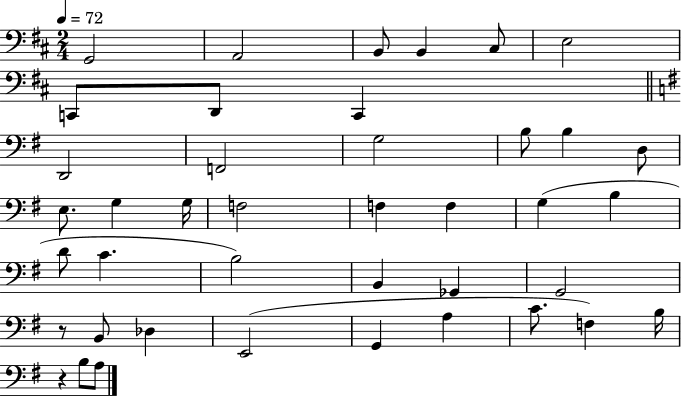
G2/h A2/h B2/e B2/q C#3/e E3/h C2/e D2/e C2/q D2/h F2/h G3/h B3/e B3/q D3/e E3/e. G3/q G3/s F3/h F3/q F3/q G3/q B3/q D4/e C4/q. B3/h B2/q Gb2/q G2/h R/e B2/e Db3/q E2/h G2/q A3/q C4/e. F3/q B3/s R/q B3/e A3/e